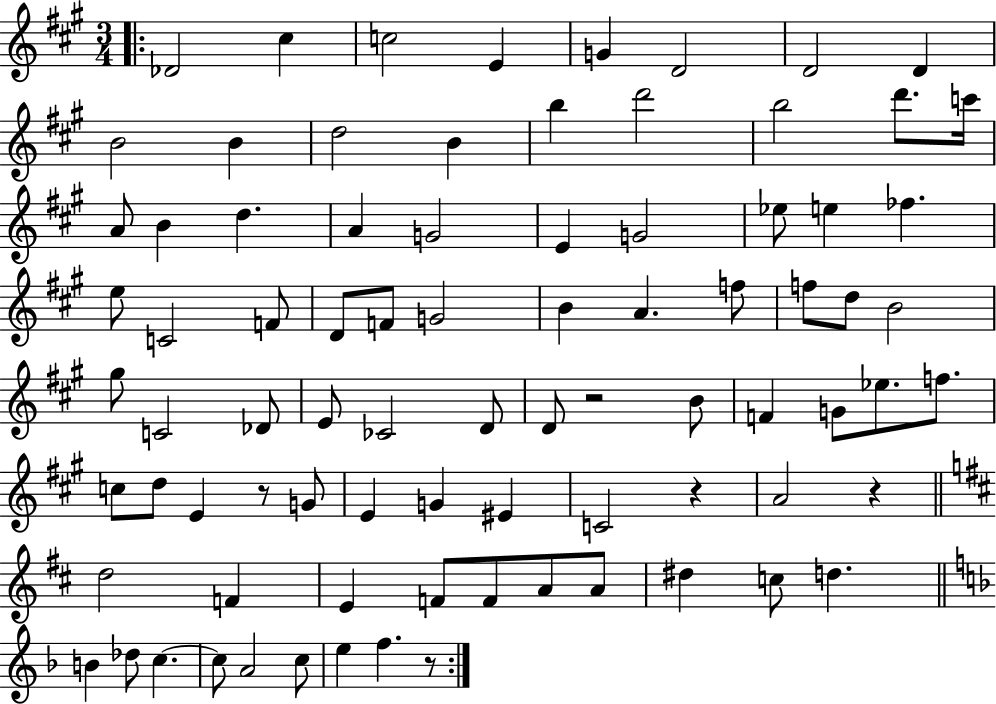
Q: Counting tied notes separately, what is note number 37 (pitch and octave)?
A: F5